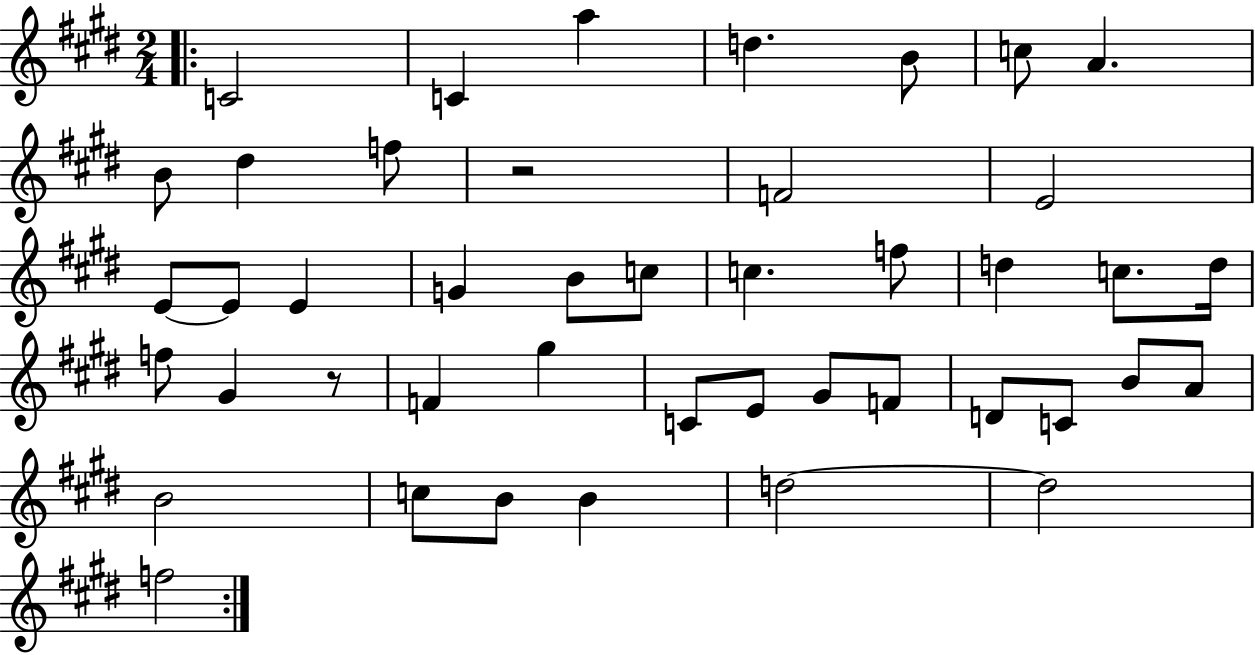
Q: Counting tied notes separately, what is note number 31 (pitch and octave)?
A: F4